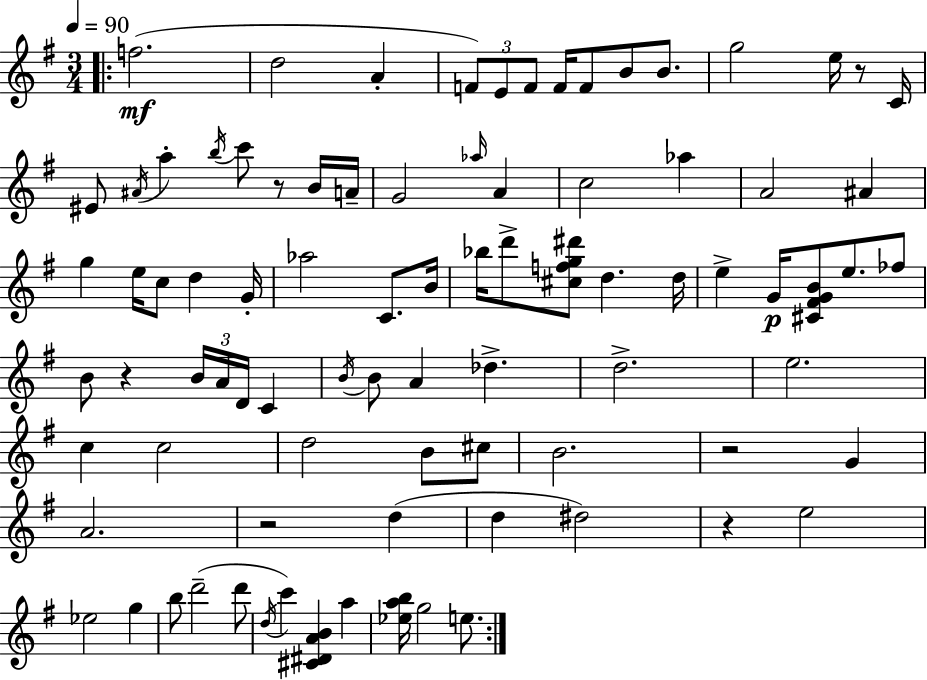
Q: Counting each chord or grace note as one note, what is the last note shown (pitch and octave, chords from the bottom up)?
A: E5